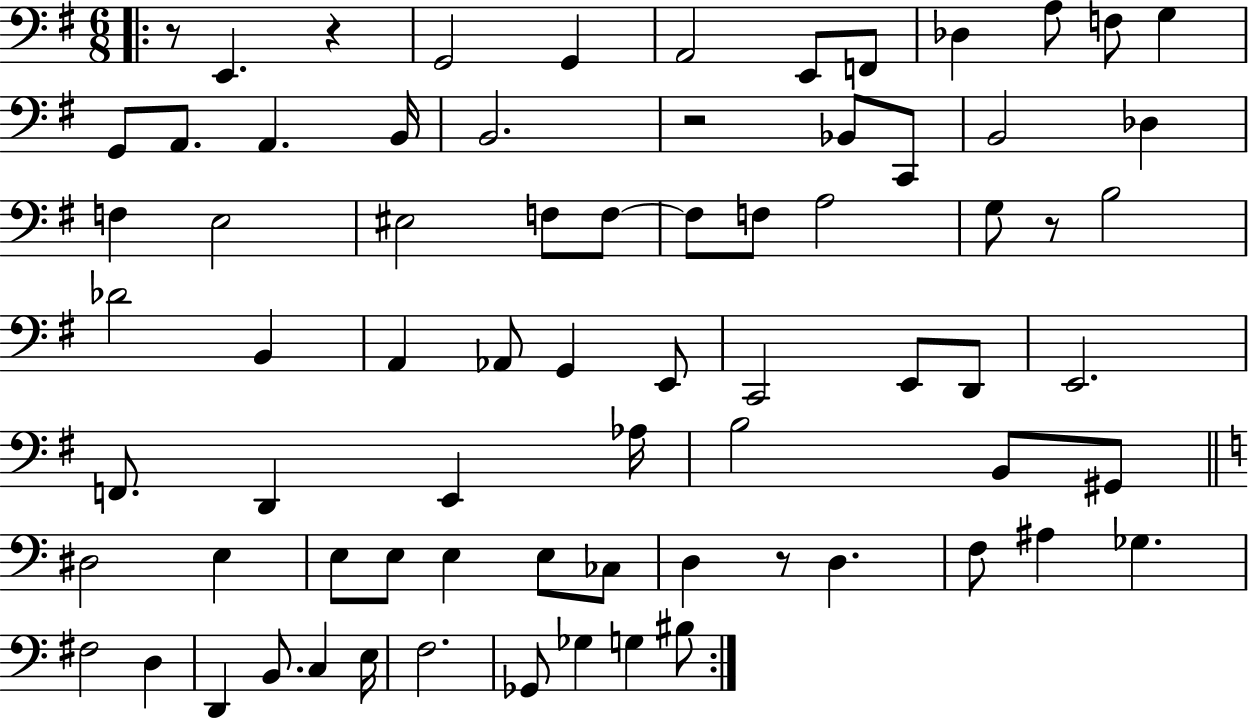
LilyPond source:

{
  \clef bass
  \numericTimeSignature
  \time 6/8
  \key g \major
  \repeat volta 2 { \bar ".|:" r8 e,4. r4 | g,2 g,4 | a,2 e,8 f,8 | des4 a8 f8 g4 | \break g,8 a,8. a,4. b,16 | b,2. | r2 bes,8 c,8 | b,2 des4 | \break f4 e2 | eis2 f8 f8~ | f8 f8 a2 | g8 r8 b2 | \break des'2 b,4 | a,4 aes,8 g,4 e,8 | c,2 e,8 d,8 | e,2. | \break f,8. d,4 e,4 aes16 | b2 b,8 gis,8 | \bar "||" \break \key a \minor dis2 e4 | e8 e8 e4 e8 ces8 | d4 r8 d4. | f8 ais4 ges4. | \break fis2 d4 | d,4 b,8. c4 e16 | f2. | ges,8 ges4 g4 bis8 | \break }
}